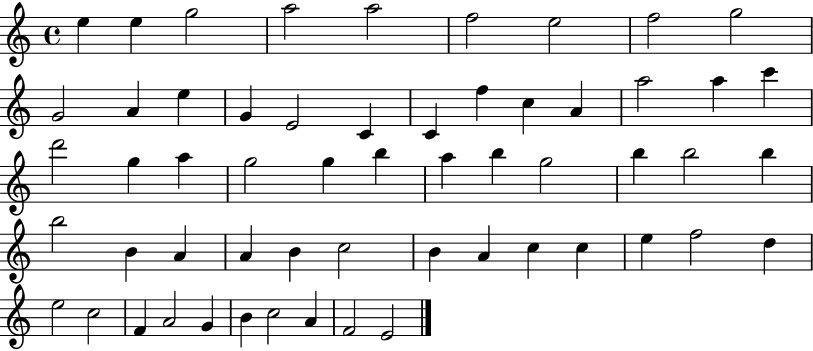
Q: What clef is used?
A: treble